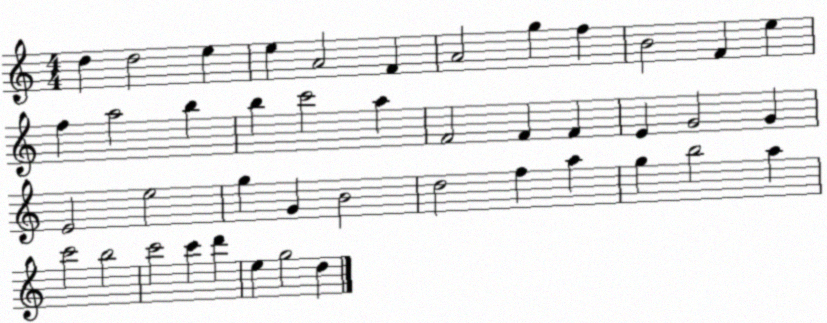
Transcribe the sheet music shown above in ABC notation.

X:1
T:
M:4/4
L:1/8
K:C
d2 d4 e2 | e2 A4 F2 | A4 g2 f2 | B4 F2 e2 |
f2 a4 b2 | b2 c'4 a2 | F4 F2 F2 | E2 G4 G2 |
E4 e4 | g2 G2 B4 | d4 f2 a2 | g2 b4 a2 |
c'4 b4 | c'4 c'2 d'2 | e2 g4 d2 |]